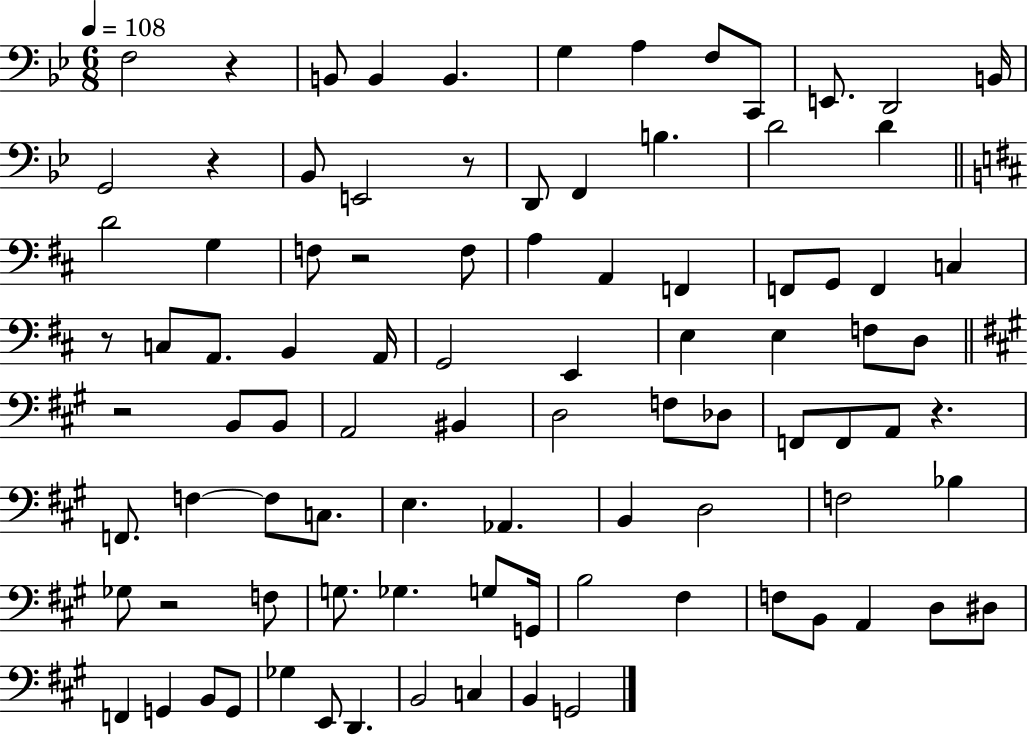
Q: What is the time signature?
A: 6/8